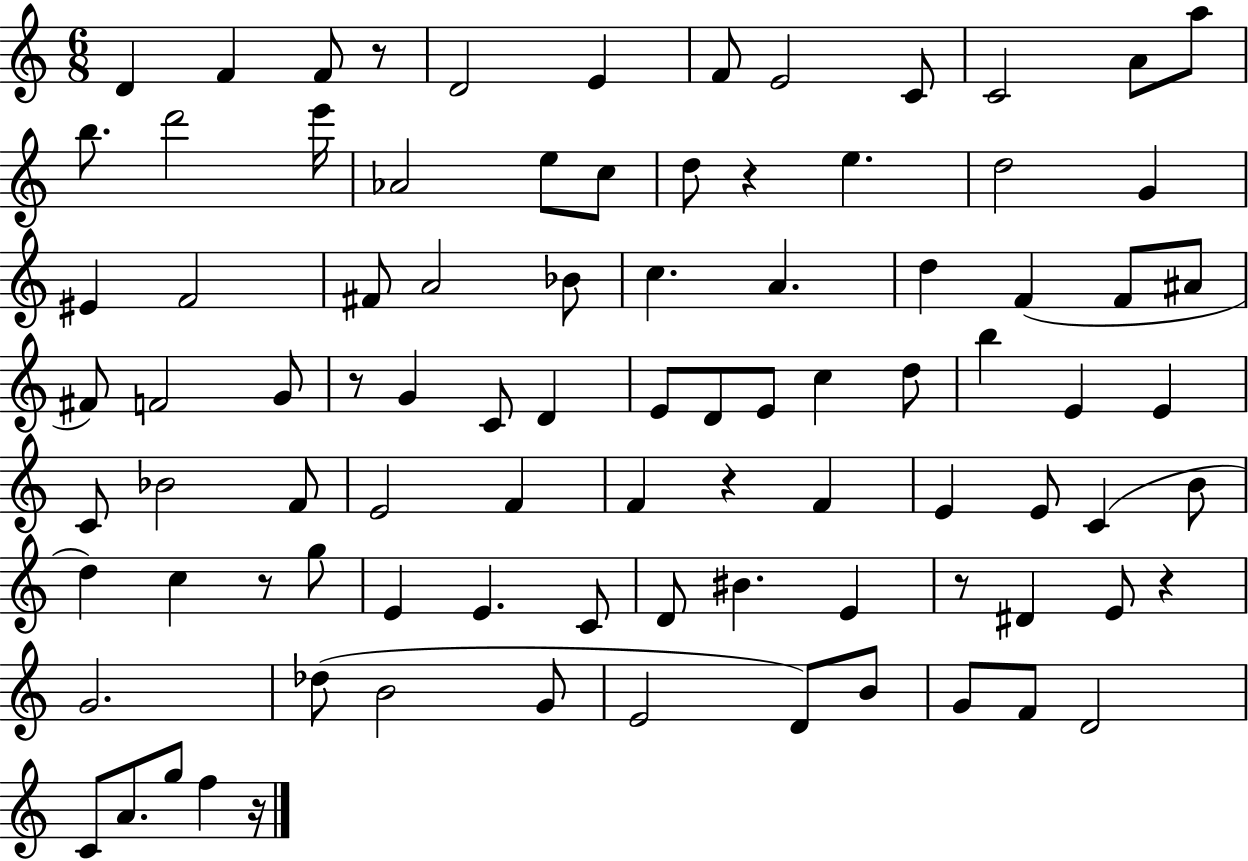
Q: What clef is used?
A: treble